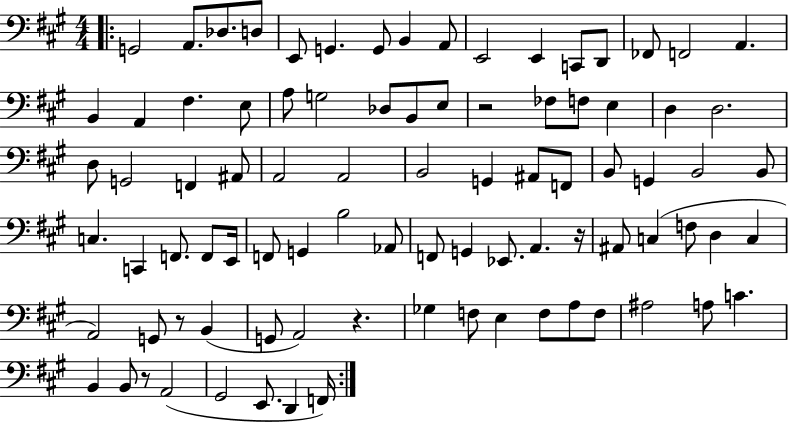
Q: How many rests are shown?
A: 5